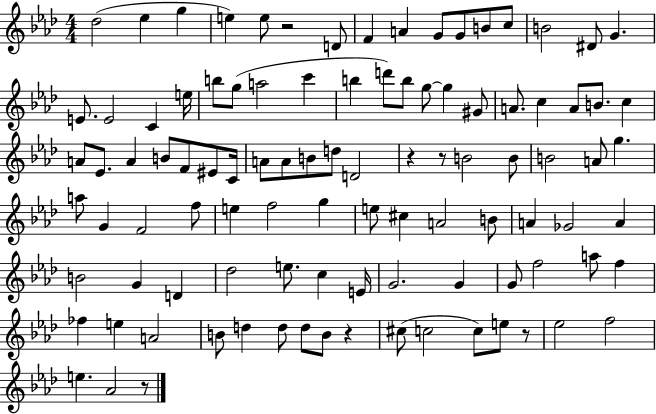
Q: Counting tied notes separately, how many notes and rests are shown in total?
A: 100